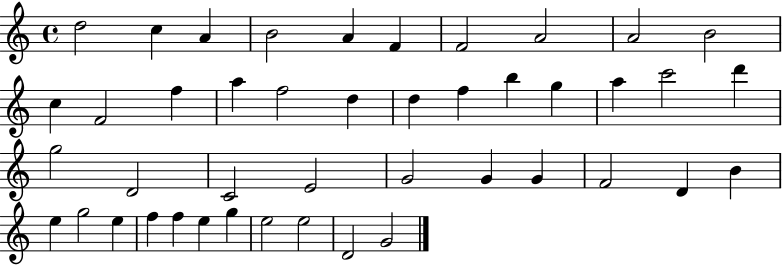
{
  \clef treble
  \time 4/4
  \defaultTimeSignature
  \key c \major
  d''2 c''4 a'4 | b'2 a'4 f'4 | f'2 a'2 | a'2 b'2 | \break c''4 f'2 f''4 | a''4 f''2 d''4 | d''4 f''4 b''4 g''4 | a''4 c'''2 d'''4 | \break g''2 d'2 | c'2 e'2 | g'2 g'4 g'4 | f'2 d'4 b'4 | \break e''4 g''2 e''4 | f''4 f''4 e''4 g''4 | e''2 e''2 | d'2 g'2 | \break \bar "|."
}